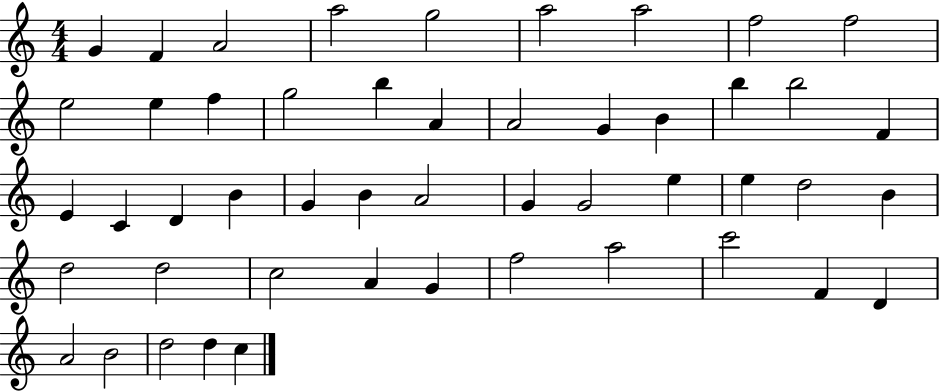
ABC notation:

X:1
T:
M:4/4
L:1/8
K:C
G2 F2 A4 | a4 g4 | a4 a4 | f4 f4 |
e4 e2 f2 | g4 b2 A2 | A4 G2 B2 | b2 b4 F2 |
E2 C2 D2 B2 | G2 B2 A4 | G2 G4 e2 | e2 d4 B2 |
d4 d4 | c4 A2 G2 | f4 a4 | c'4 F2 D2 |
A4 B4 | d4 d2 c2 |]